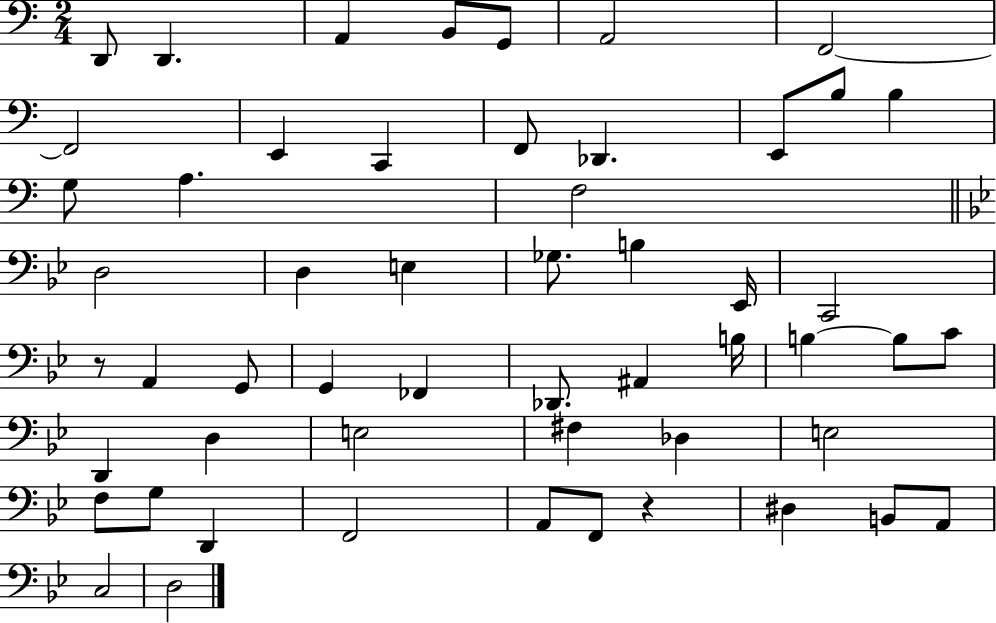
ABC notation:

X:1
T:
M:2/4
L:1/8
K:C clef=bass
D,, D,,3 | A,,2 B,, G,, | A,,4 | F,,4- |
F,,4 | E,,2 C,,2 | F,, _D,,3 | E,, B, B,2 |
G, A,3 | F,4 ||
K:Bb clef=bass
D,4 | D,2 =E,2 | _G,3/2 =B,2 E,,/2 | C,,4 |
z A,,2 G,, | G,,2 _F,,2 | _D,,3/2 ^A,,2 =B,/2 | =B,2- =B, C |
D,,2 D,2 | =E,4 | ^F,2 _D,2 | =E,4 |
F, G, D,,2 | F,,4 | A,, F,, z2 | ^D,2 =B,, A,, |
C,4 | D,4 |]